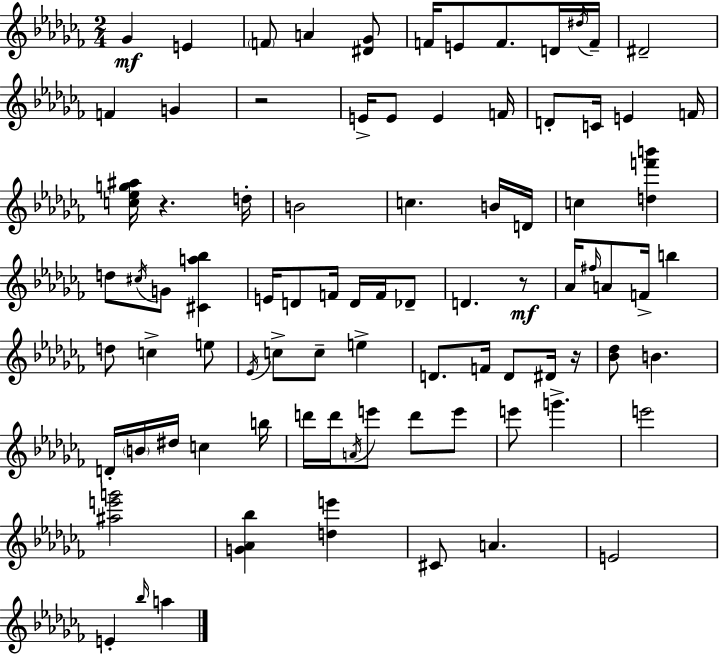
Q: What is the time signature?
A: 2/4